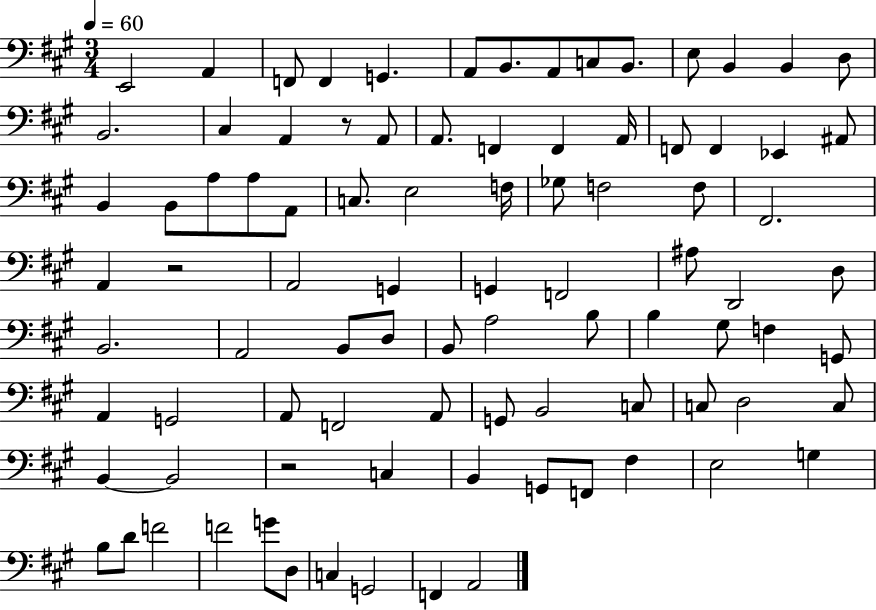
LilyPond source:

{
  \clef bass
  \numericTimeSignature
  \time 3/4
  \key a \major
  \tempo 4 = 60
  e,2 a,4 | f,8 f,4 g,4. | a,8 b,8. a,8 c8 b,8. | e8 b,4 b,4 d8 | \break b,2. | cis4 a,4 r8 a,8 | a,8. f,4 f,4 a,16 | f,8 f,4 ees,4 ais,8 | \break b,4 b,8 a8 a8 a,8 | c8. e2 f16 | ges8 f2 f8 | fis,2. | \break a,4 r2 | a,2 g,4 | g,4 f,2 | ais8 d,2 d8 | \break b,2. | a,2 b,8 d8 | b,8 a2 b8 | b4 gis8 f4 g,8 | \break a,4 g,2 | a,8 f,2 a,8 | g,8 b,2 c8 | c8 d2 c8 | \break b,4~ b,2 | r2 c4 | b,4 g,8 f,8 fis4 | e2 g4 | \break b8 d'8 f'2 | f'2 g'8 d8 | c4 g,2 | f,4 a,2 | \break \bar "|."
}